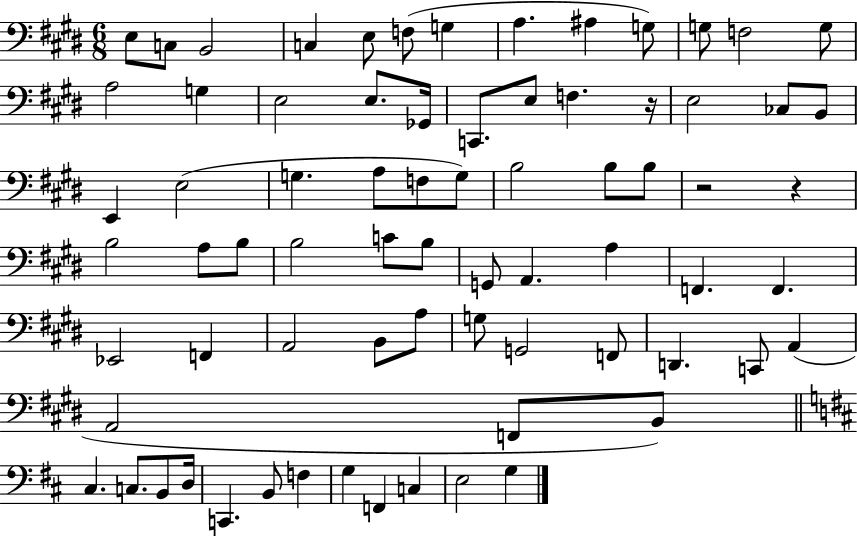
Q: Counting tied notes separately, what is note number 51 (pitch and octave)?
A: G2